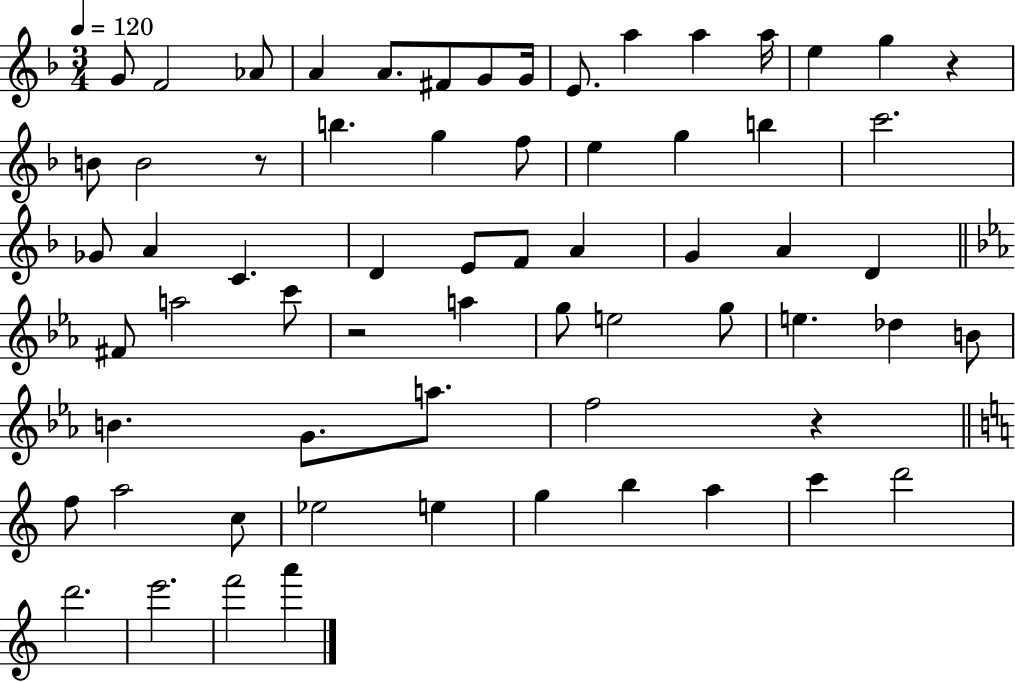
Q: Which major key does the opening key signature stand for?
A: F major